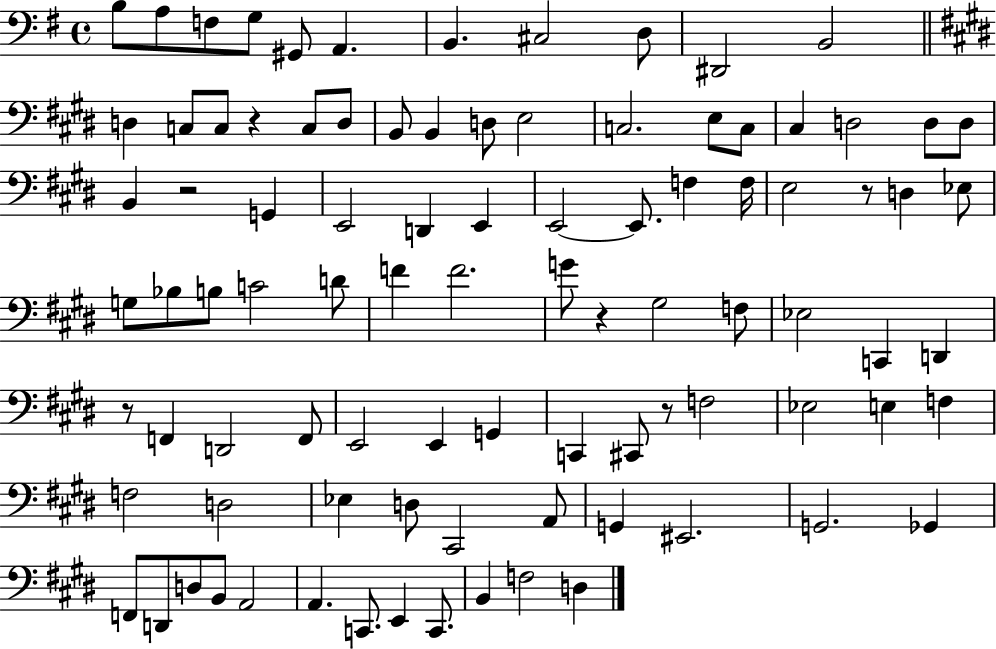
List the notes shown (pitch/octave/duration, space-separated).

B3/e A3/e F3/e G3/e G#2/e A2/q. B2/q. C#3/h D3/e D#2/h B2/h D3/q C3/e C3/e R/q C3/e D3/e B2/e B2/q D3/e E3/h C3/h. E3/e C3/e C#3/q D3/h D3/e D3/e B2/q R/h G2/q E2/h D2/q E2/q E2/h E2/e. F3/q F3/s E3/h R/e D3/q Eb3/e G3/e Bb3/e B3/e C4/h D4/e F4/q F4/h. G4/e R/q G#3/h F3/e Eb3/h C2/q D2/q R/e F2/q D2/h F2/e E2/h E2/q G2/q C2/q C#2/e R/e F3/h Eb3/h E3/q F3/q F3/h D3/h Eb3/q D3/e C#2/h A2/e G2/q E#2/h. G2/h. Gb2/q F2/e D2/e D3/e B2/e A2/h A2/q. C2/e. E2/q C2/e. B2/q F3/h D3/q